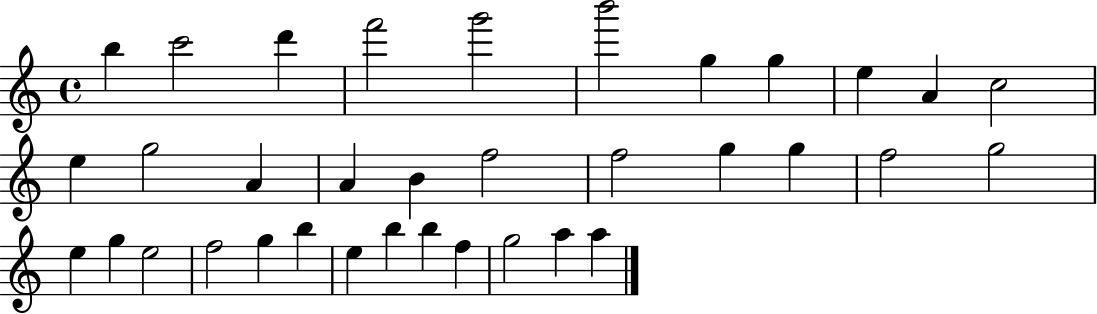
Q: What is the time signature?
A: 4/4